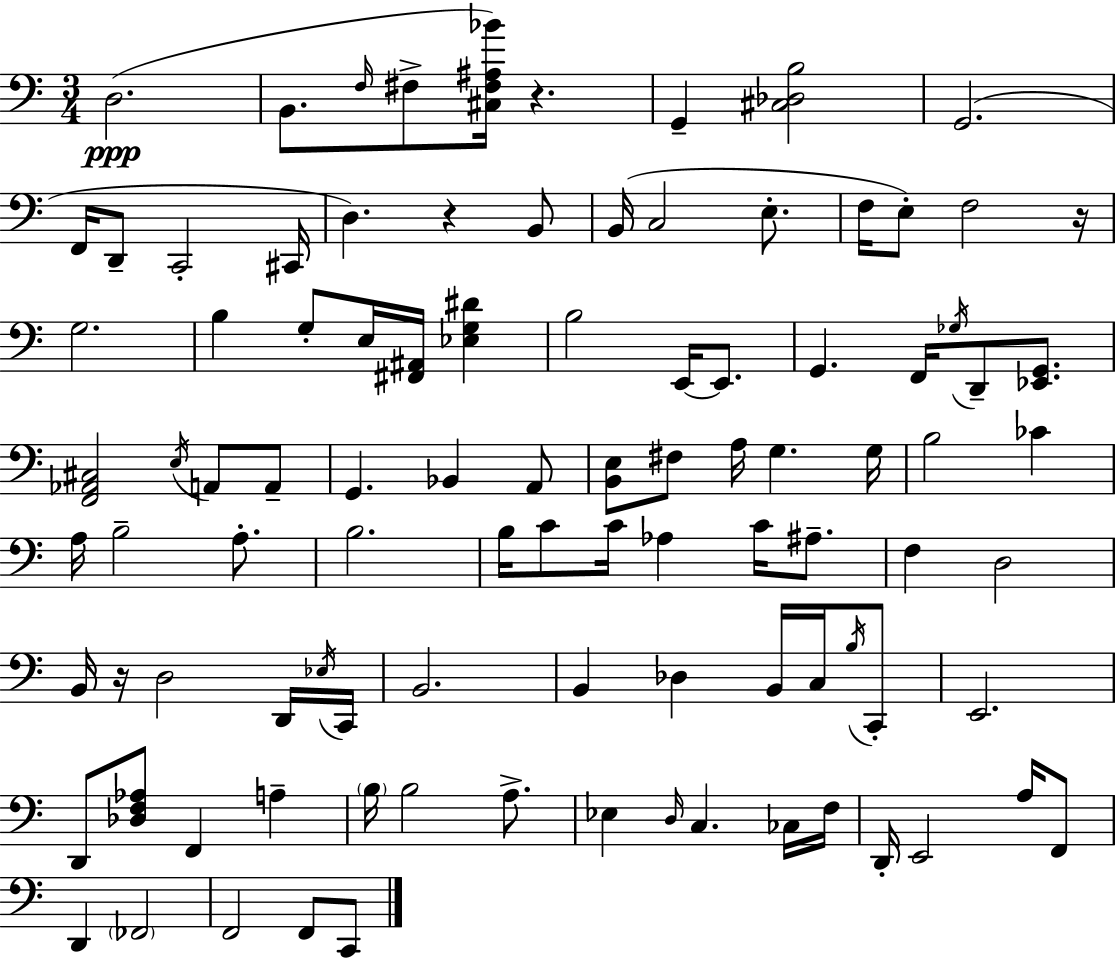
X:1
T:
M:3/4
L:1/8
K:C clef=bass
(!ppp!D,6 | B,,3/2 {F,/2} !accent!^F, [^C,^F,^A,_B]/2) z3 | !tenuto!G,,2 [^C,_D,B,]4 | (G,,6 |
F,,/2 !tenuto!D,, .C,,4 ^C,,/2 | D,3) z2 B,, | (B,,/2 C,4 .E,3/2 | F,/2 .E,) F,4 z/2 |
G,6 | B,2 .G, E,/2 [^F,,^A,,]/2 [_E,G,^D]2 | B,4 E,,/2- E,,3/2 | G,,3 F,,/2 {/_G,/2} !tenuto!D,, [_E,,=G,,]3/2 |
[F,,_A,,^C,]4 {/E,/2} =A,, !tenuto!=A,, | G,,3 _B,,2 A,, | [B,,E,] ^F, A,/2 G,3 G,/2 | B,4 _C2 |
A,/2 !tenuto!B,4 .A,3/2 | B,6 | B,/2 C C/2 _A,2 C/2 !tenuto!^A,3/2 | F,2 D,4 |
B,,/2 z/2 D,4 D,,/2 {/_E,/2} C,,/2 | B,,6 | B,,2 _D,2 B,,/2 C,/2 {/B,/2} .C,, | E,,6 |
D,, [_D,F,_A,] F,,2 !tenuto!=A,2 | B,/2 B,4 !accent!A,3/2 | _E,2 {D,/2} C,3 _C,/2 F,/2 | .D,,/2 E,,4 A,/2 F,, |
D,,2 _F,,4 | F,,4 F,, C,, |]